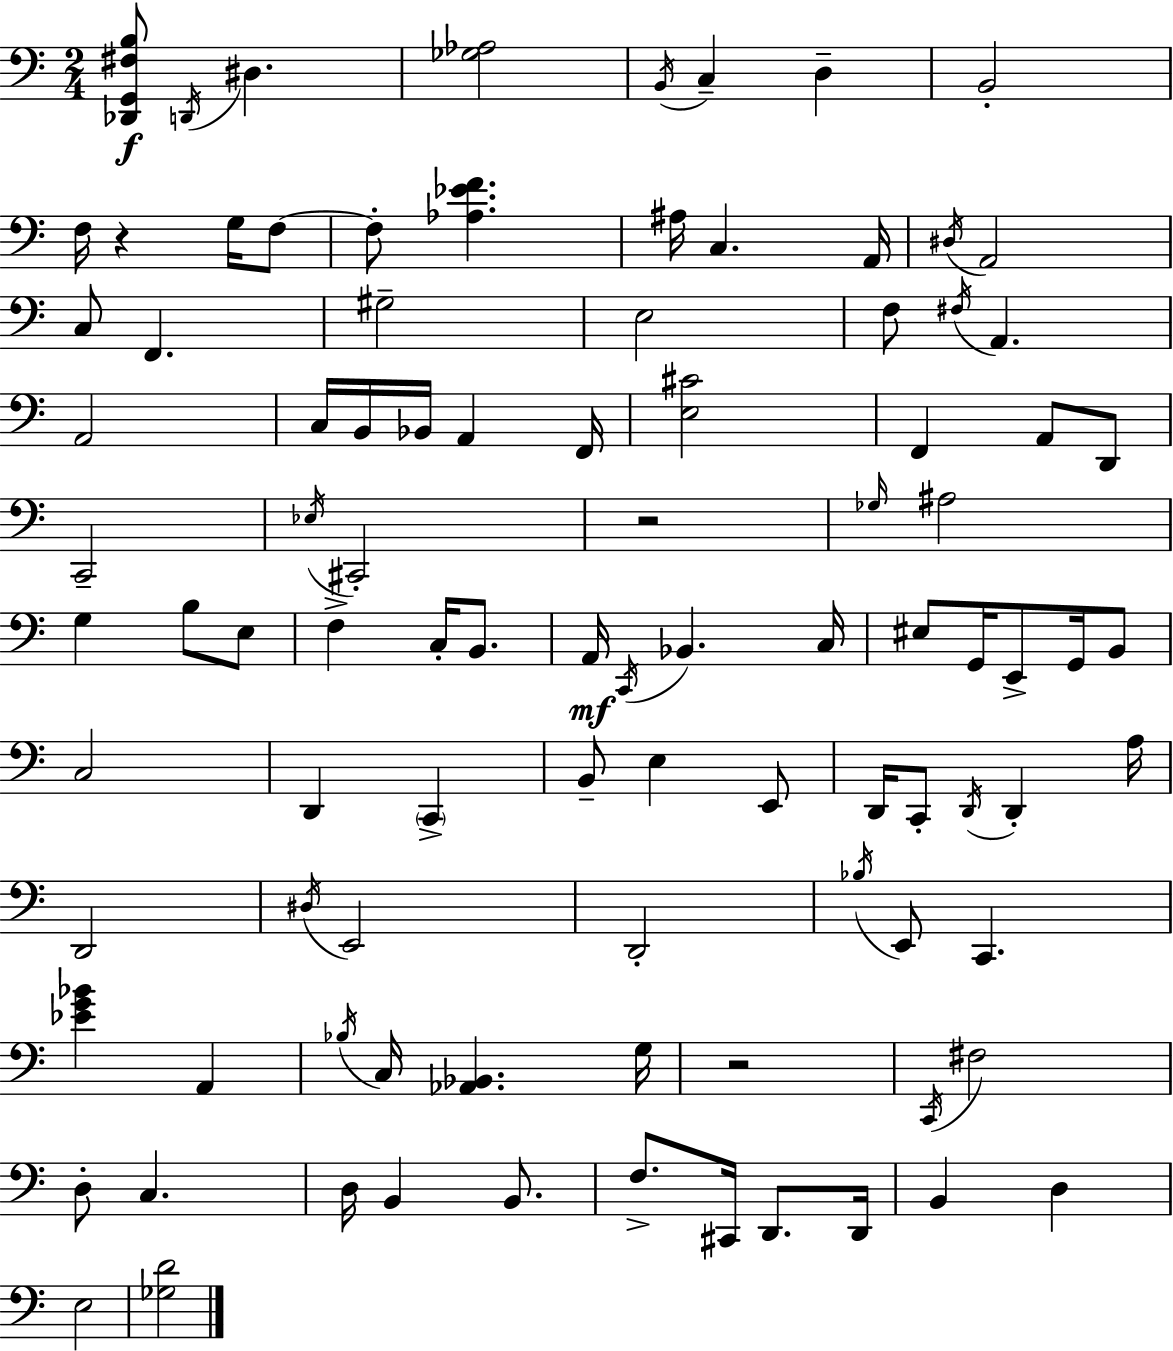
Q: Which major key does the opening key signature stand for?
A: C major